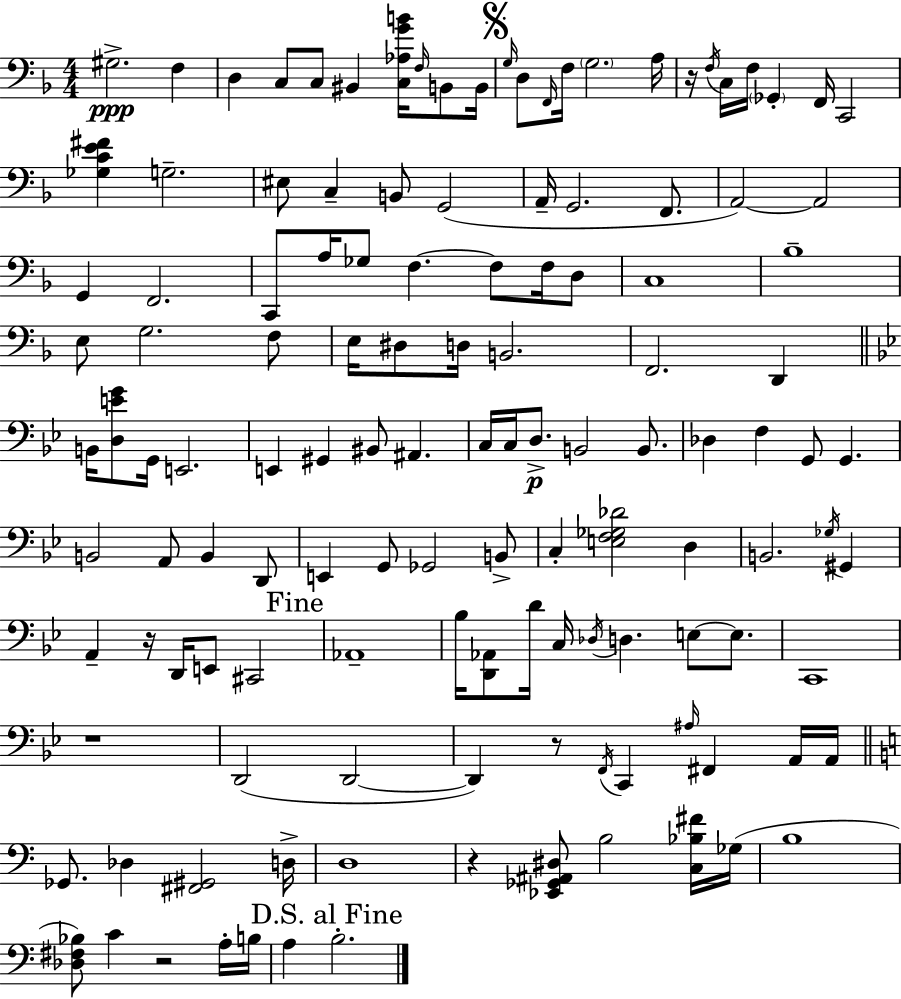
{
  \clef bass
  \numericTimeSignature
  \time 4/4
  \key f \major
  gis2.->\ppp f4 | d4 c8 c8 bis,4 <c aes g' b'>16 \grace { f16 } b,8 b,16 | \mark \markup { \musicglyph "scripts.segno" } \grace { g16 } d8 \grace { f,16 } f16 \parenthesize g2. a16 | r16 \acciaccatura { f16 } c16 f16 \parenthesize ges,4-. f,16 c,2 | \break <ges c' e' fis'>4 g2.-- | eis8 c4-- b,8 g,2( | a,16-- g,2. f,8. | a,2~) a,2 | \break g,4 f,2. | c,8 a16 ges8 f4.~ f8 f16 d8 | c1 | bes1-- | \break e8 g2. f8 | e16 dis8 d16 b,2. | f,2. d,4 | \bar "||" \break \key g \minor b,16 <d e' g'>8 g,16 e,2. | e,4 gis,4 bis,8 ais,4. | c16 c16 d8.->\p b,2 b,8. | des4 f4 g,8 g,4. | \break b,2 a,8 b,4 d,8 | e,4 g,8 ges,2 b,8-> | c4-. <e f ges des'>2 d4 | b,2. \acciaccatura { ges16 } gis,4 | \break a,4-- r16 d,16 e,8 cis,2 | \once \override Score.RehearsalMark.break-visibility = #begin-of-line-invisible \once \override Score.RehearsalMark.self-alignment-X = #RIGHT \mark "Fine" aes,1-- | bes16 <d, aes,>8 d'16 c16 \acciaccatura { des16 } d4. e8~ e8. | c,1 | \break r1 | d,2( d,2~ | d,4) r8 \acciaccatura { f,16 } c,4 \grace { ais16 } fis,4 a,16 a,16 | \bar "||" \break \key c \major ges,8. des4 <fis, gis,>2 d16-> | d1 | r4 <ees, ges, ais, dis>8 b2 <c bes fis'>16 ges16( | b1 | \break <des fis bes>8) c'4 r2 a16-. b16 | a4 b2.-. | \once \override Score.RehearsalMark.break-visibility = #begin-of-line-invisible \once \override Score.RehearsalMark.self-alignment-X = #RIGHT \mark "D.S. al Fine" \bar "|."
}